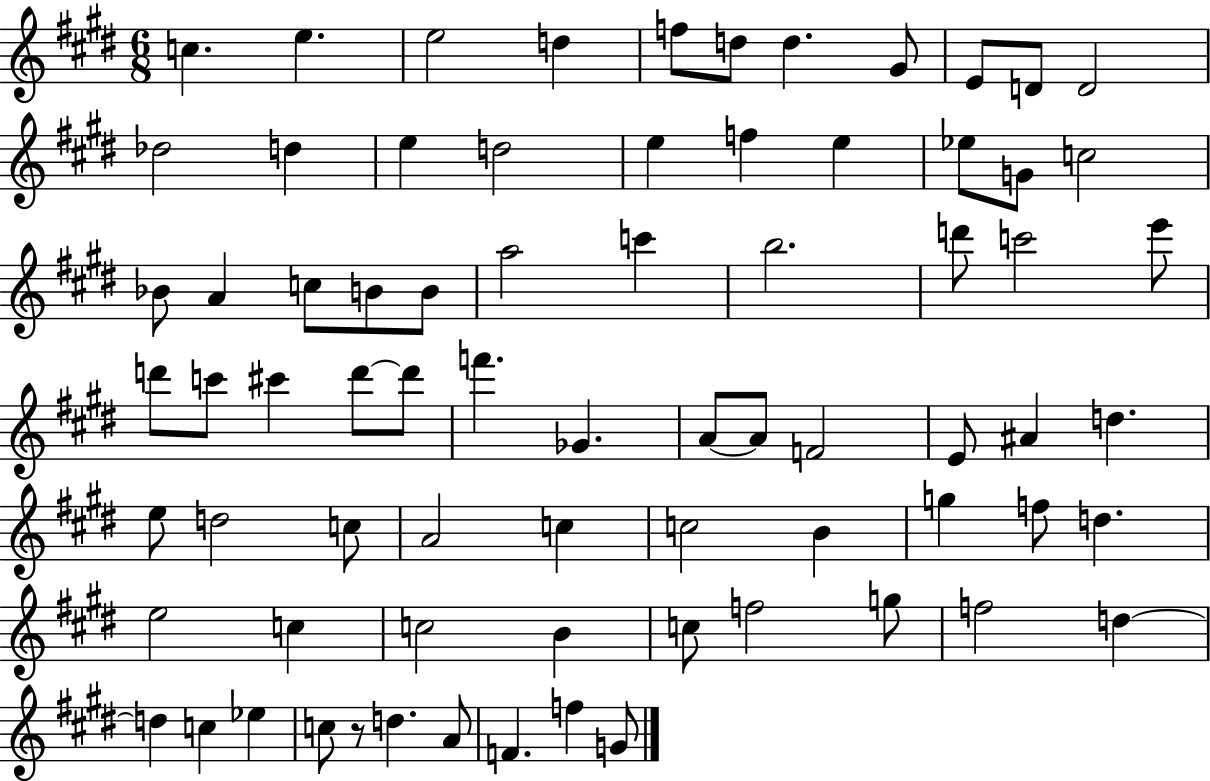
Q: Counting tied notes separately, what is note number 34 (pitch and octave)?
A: C6